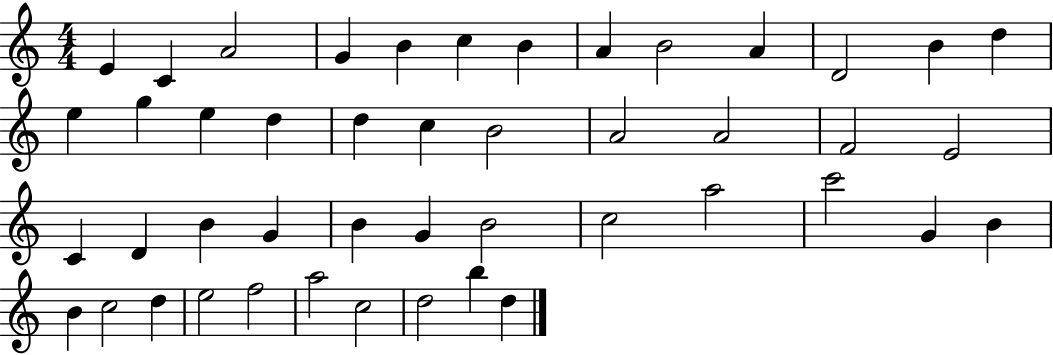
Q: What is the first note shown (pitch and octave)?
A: E4